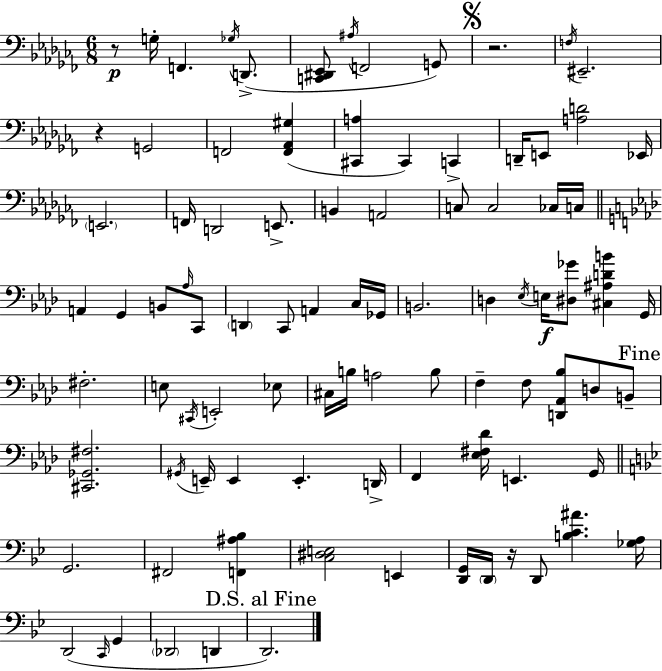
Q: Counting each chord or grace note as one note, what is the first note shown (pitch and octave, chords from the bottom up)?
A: G3